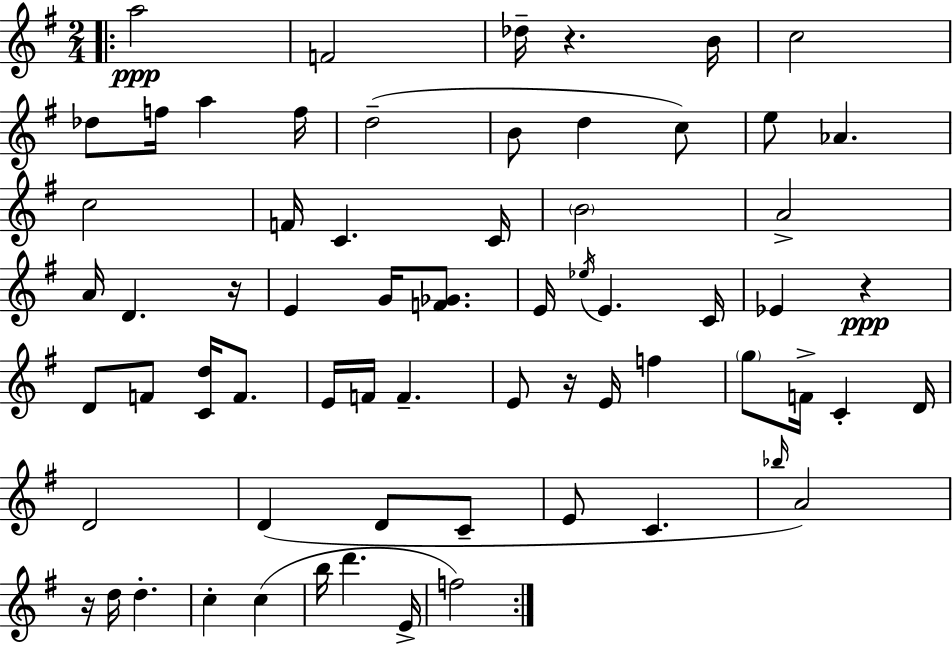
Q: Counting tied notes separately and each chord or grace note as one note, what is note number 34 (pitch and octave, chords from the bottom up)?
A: [C4,D5]